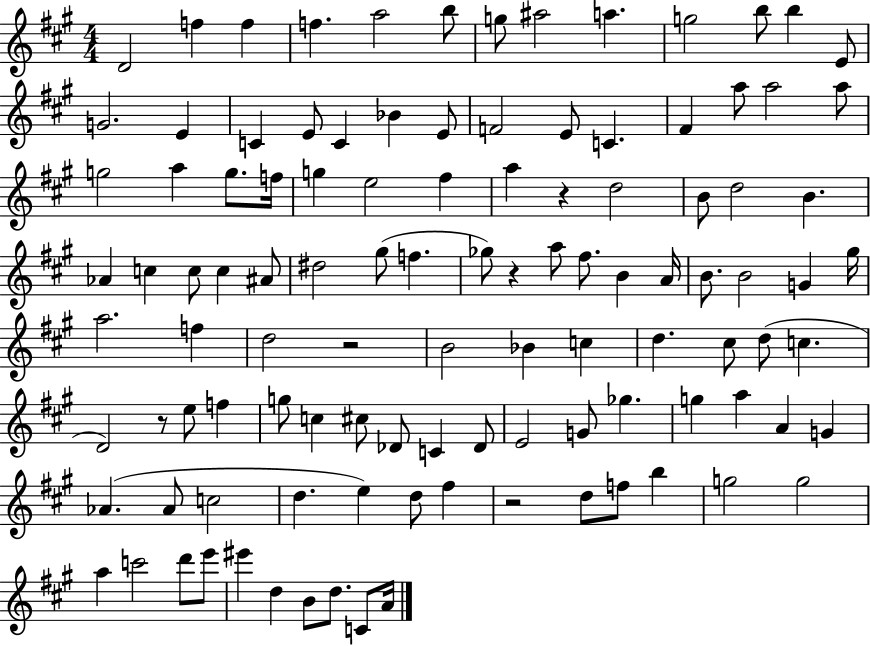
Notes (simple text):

D4/h F5/q F5/q F5/q. A5/h B5/e G5/e A#5/h A5/q. G5/h B5/e B5/q E4/e G4/h. E4/q C4/q E4/e C4/q Bb4/q E4/e F4/h E4/e C4/q. F#4/q A5/e A5/h A5/e G5/h A5/q G5/e. F5/s G5/q E5/h F#5/q A5/q R/q D5/h B4/e D5/h B4/q. Ab4/q C5/q C5/e C5/q A#4/e D#5/h G#5/e F5/q. Gb5/e R/q A5/e F#5/e. B4/q A4/s B4/e. B4/h G4/q G#5/s A5/h. F5/q D5/h R/h B4/h Bb4/q C5/q D5/q. C#5/e D5/e C5/q. D4/h R/e E5/e F5/q G5/e C5/q C#5/e Db4/e C4/q Db4/e E4/h G4/e Gb5/q. G5/q A5/q A4/q G4/q Ab4/q. Ab4/e C5/h D5/q. E5/q D5/e F#5/q R/h D5/e F5/e B5/q G5/h G5/h A5/q C6/h D6/e E6/e E#6/q D5/q B4/e D5/e. C4/e A4/s